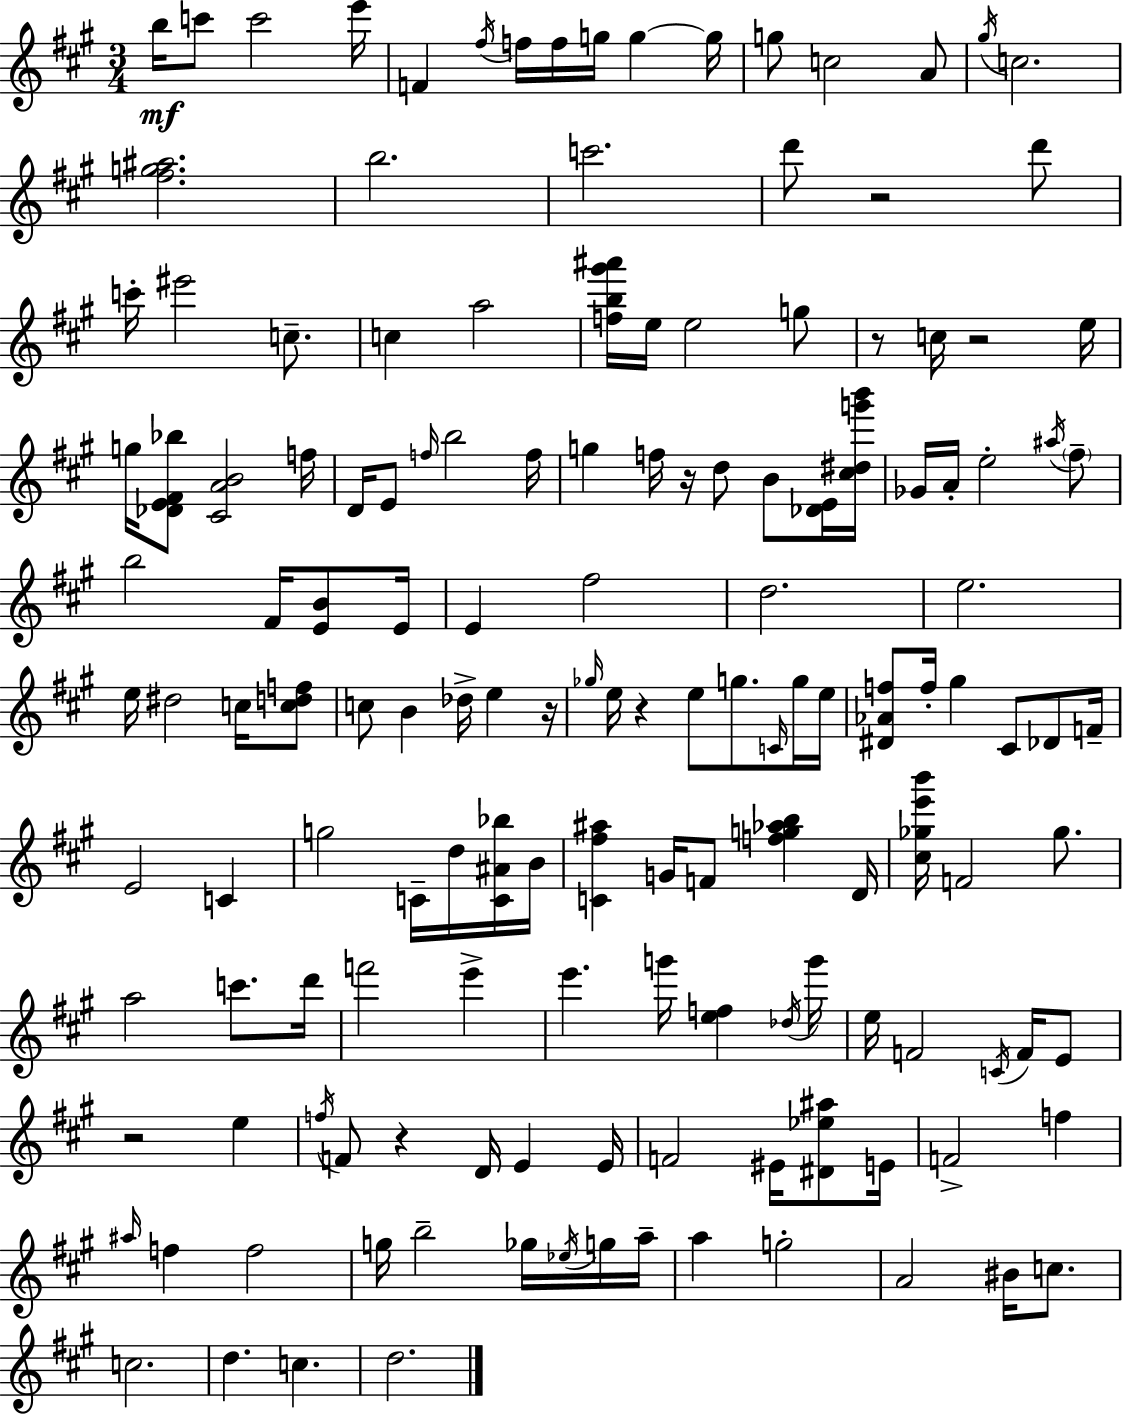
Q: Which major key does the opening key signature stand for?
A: A major